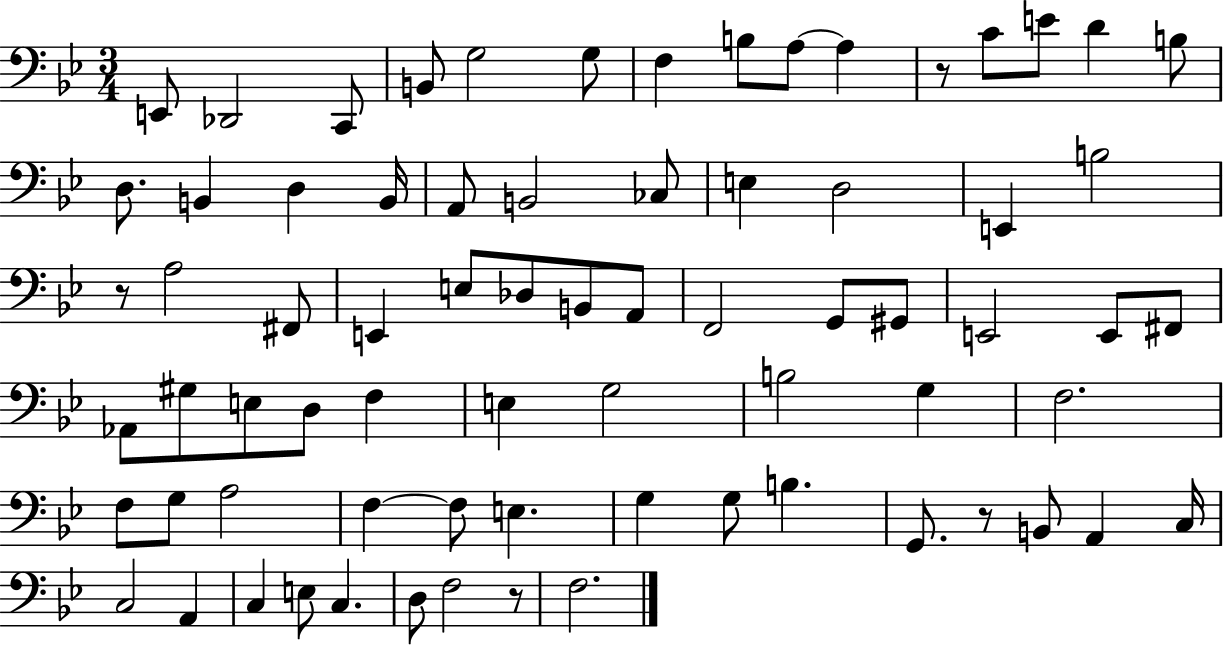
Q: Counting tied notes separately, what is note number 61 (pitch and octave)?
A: C3